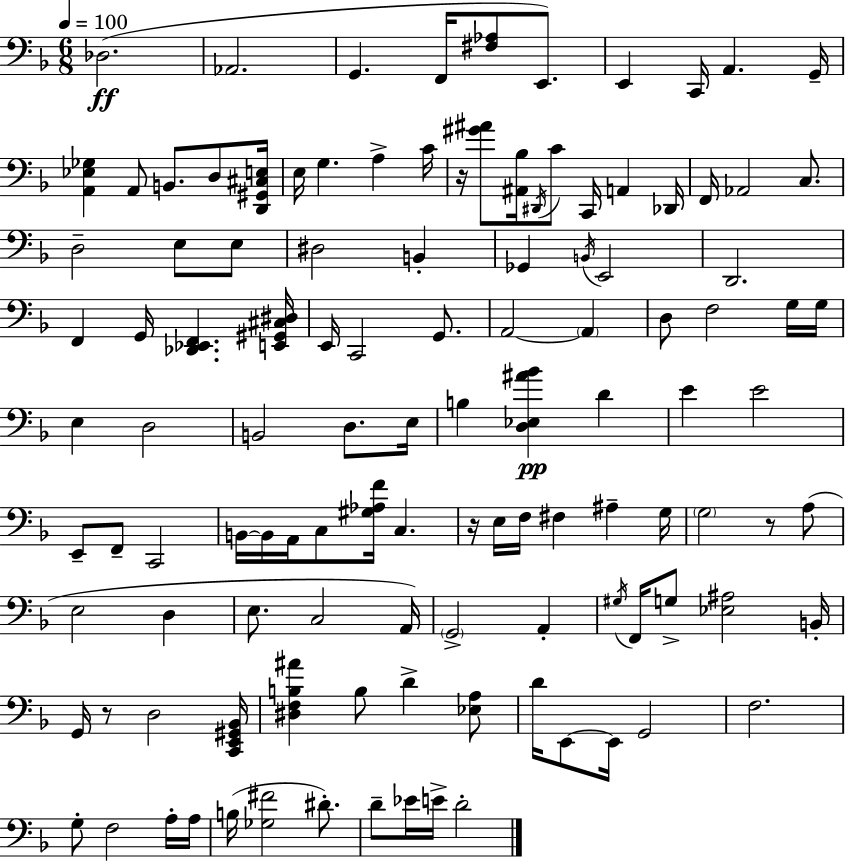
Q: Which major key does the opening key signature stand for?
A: F major